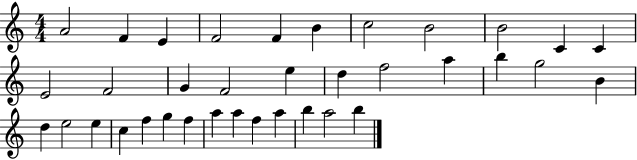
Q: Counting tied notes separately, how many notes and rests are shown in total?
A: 36